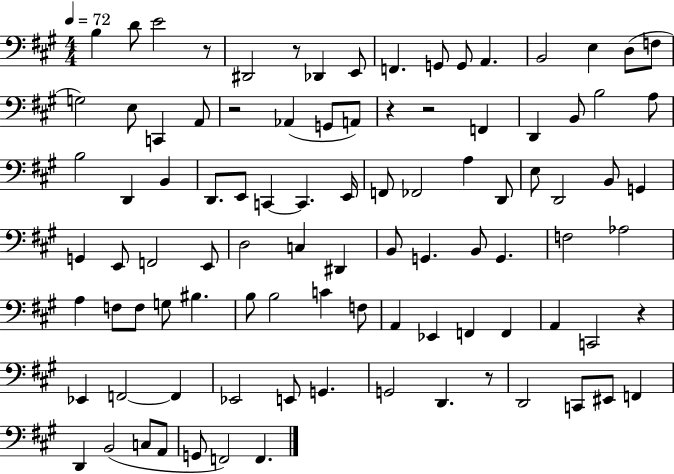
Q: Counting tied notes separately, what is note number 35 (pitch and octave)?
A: F2